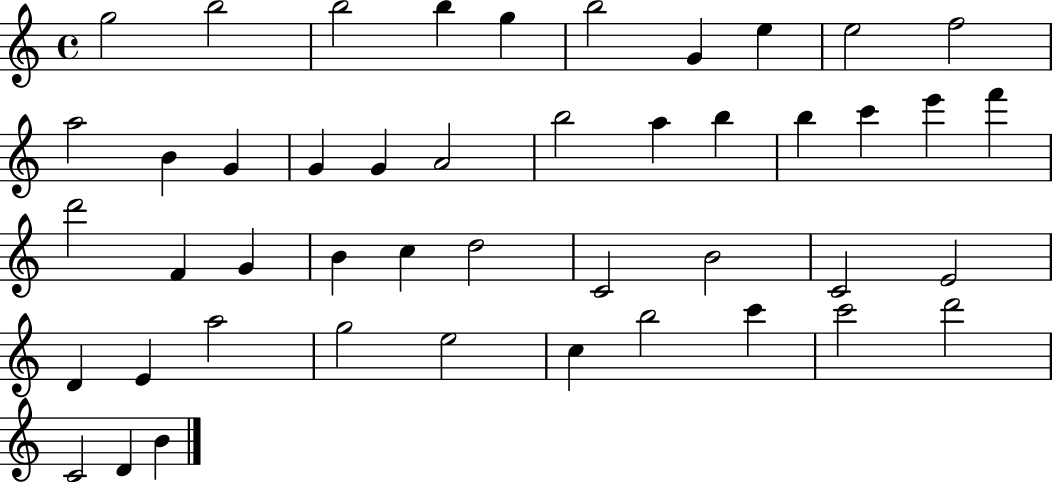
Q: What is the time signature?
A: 4/4